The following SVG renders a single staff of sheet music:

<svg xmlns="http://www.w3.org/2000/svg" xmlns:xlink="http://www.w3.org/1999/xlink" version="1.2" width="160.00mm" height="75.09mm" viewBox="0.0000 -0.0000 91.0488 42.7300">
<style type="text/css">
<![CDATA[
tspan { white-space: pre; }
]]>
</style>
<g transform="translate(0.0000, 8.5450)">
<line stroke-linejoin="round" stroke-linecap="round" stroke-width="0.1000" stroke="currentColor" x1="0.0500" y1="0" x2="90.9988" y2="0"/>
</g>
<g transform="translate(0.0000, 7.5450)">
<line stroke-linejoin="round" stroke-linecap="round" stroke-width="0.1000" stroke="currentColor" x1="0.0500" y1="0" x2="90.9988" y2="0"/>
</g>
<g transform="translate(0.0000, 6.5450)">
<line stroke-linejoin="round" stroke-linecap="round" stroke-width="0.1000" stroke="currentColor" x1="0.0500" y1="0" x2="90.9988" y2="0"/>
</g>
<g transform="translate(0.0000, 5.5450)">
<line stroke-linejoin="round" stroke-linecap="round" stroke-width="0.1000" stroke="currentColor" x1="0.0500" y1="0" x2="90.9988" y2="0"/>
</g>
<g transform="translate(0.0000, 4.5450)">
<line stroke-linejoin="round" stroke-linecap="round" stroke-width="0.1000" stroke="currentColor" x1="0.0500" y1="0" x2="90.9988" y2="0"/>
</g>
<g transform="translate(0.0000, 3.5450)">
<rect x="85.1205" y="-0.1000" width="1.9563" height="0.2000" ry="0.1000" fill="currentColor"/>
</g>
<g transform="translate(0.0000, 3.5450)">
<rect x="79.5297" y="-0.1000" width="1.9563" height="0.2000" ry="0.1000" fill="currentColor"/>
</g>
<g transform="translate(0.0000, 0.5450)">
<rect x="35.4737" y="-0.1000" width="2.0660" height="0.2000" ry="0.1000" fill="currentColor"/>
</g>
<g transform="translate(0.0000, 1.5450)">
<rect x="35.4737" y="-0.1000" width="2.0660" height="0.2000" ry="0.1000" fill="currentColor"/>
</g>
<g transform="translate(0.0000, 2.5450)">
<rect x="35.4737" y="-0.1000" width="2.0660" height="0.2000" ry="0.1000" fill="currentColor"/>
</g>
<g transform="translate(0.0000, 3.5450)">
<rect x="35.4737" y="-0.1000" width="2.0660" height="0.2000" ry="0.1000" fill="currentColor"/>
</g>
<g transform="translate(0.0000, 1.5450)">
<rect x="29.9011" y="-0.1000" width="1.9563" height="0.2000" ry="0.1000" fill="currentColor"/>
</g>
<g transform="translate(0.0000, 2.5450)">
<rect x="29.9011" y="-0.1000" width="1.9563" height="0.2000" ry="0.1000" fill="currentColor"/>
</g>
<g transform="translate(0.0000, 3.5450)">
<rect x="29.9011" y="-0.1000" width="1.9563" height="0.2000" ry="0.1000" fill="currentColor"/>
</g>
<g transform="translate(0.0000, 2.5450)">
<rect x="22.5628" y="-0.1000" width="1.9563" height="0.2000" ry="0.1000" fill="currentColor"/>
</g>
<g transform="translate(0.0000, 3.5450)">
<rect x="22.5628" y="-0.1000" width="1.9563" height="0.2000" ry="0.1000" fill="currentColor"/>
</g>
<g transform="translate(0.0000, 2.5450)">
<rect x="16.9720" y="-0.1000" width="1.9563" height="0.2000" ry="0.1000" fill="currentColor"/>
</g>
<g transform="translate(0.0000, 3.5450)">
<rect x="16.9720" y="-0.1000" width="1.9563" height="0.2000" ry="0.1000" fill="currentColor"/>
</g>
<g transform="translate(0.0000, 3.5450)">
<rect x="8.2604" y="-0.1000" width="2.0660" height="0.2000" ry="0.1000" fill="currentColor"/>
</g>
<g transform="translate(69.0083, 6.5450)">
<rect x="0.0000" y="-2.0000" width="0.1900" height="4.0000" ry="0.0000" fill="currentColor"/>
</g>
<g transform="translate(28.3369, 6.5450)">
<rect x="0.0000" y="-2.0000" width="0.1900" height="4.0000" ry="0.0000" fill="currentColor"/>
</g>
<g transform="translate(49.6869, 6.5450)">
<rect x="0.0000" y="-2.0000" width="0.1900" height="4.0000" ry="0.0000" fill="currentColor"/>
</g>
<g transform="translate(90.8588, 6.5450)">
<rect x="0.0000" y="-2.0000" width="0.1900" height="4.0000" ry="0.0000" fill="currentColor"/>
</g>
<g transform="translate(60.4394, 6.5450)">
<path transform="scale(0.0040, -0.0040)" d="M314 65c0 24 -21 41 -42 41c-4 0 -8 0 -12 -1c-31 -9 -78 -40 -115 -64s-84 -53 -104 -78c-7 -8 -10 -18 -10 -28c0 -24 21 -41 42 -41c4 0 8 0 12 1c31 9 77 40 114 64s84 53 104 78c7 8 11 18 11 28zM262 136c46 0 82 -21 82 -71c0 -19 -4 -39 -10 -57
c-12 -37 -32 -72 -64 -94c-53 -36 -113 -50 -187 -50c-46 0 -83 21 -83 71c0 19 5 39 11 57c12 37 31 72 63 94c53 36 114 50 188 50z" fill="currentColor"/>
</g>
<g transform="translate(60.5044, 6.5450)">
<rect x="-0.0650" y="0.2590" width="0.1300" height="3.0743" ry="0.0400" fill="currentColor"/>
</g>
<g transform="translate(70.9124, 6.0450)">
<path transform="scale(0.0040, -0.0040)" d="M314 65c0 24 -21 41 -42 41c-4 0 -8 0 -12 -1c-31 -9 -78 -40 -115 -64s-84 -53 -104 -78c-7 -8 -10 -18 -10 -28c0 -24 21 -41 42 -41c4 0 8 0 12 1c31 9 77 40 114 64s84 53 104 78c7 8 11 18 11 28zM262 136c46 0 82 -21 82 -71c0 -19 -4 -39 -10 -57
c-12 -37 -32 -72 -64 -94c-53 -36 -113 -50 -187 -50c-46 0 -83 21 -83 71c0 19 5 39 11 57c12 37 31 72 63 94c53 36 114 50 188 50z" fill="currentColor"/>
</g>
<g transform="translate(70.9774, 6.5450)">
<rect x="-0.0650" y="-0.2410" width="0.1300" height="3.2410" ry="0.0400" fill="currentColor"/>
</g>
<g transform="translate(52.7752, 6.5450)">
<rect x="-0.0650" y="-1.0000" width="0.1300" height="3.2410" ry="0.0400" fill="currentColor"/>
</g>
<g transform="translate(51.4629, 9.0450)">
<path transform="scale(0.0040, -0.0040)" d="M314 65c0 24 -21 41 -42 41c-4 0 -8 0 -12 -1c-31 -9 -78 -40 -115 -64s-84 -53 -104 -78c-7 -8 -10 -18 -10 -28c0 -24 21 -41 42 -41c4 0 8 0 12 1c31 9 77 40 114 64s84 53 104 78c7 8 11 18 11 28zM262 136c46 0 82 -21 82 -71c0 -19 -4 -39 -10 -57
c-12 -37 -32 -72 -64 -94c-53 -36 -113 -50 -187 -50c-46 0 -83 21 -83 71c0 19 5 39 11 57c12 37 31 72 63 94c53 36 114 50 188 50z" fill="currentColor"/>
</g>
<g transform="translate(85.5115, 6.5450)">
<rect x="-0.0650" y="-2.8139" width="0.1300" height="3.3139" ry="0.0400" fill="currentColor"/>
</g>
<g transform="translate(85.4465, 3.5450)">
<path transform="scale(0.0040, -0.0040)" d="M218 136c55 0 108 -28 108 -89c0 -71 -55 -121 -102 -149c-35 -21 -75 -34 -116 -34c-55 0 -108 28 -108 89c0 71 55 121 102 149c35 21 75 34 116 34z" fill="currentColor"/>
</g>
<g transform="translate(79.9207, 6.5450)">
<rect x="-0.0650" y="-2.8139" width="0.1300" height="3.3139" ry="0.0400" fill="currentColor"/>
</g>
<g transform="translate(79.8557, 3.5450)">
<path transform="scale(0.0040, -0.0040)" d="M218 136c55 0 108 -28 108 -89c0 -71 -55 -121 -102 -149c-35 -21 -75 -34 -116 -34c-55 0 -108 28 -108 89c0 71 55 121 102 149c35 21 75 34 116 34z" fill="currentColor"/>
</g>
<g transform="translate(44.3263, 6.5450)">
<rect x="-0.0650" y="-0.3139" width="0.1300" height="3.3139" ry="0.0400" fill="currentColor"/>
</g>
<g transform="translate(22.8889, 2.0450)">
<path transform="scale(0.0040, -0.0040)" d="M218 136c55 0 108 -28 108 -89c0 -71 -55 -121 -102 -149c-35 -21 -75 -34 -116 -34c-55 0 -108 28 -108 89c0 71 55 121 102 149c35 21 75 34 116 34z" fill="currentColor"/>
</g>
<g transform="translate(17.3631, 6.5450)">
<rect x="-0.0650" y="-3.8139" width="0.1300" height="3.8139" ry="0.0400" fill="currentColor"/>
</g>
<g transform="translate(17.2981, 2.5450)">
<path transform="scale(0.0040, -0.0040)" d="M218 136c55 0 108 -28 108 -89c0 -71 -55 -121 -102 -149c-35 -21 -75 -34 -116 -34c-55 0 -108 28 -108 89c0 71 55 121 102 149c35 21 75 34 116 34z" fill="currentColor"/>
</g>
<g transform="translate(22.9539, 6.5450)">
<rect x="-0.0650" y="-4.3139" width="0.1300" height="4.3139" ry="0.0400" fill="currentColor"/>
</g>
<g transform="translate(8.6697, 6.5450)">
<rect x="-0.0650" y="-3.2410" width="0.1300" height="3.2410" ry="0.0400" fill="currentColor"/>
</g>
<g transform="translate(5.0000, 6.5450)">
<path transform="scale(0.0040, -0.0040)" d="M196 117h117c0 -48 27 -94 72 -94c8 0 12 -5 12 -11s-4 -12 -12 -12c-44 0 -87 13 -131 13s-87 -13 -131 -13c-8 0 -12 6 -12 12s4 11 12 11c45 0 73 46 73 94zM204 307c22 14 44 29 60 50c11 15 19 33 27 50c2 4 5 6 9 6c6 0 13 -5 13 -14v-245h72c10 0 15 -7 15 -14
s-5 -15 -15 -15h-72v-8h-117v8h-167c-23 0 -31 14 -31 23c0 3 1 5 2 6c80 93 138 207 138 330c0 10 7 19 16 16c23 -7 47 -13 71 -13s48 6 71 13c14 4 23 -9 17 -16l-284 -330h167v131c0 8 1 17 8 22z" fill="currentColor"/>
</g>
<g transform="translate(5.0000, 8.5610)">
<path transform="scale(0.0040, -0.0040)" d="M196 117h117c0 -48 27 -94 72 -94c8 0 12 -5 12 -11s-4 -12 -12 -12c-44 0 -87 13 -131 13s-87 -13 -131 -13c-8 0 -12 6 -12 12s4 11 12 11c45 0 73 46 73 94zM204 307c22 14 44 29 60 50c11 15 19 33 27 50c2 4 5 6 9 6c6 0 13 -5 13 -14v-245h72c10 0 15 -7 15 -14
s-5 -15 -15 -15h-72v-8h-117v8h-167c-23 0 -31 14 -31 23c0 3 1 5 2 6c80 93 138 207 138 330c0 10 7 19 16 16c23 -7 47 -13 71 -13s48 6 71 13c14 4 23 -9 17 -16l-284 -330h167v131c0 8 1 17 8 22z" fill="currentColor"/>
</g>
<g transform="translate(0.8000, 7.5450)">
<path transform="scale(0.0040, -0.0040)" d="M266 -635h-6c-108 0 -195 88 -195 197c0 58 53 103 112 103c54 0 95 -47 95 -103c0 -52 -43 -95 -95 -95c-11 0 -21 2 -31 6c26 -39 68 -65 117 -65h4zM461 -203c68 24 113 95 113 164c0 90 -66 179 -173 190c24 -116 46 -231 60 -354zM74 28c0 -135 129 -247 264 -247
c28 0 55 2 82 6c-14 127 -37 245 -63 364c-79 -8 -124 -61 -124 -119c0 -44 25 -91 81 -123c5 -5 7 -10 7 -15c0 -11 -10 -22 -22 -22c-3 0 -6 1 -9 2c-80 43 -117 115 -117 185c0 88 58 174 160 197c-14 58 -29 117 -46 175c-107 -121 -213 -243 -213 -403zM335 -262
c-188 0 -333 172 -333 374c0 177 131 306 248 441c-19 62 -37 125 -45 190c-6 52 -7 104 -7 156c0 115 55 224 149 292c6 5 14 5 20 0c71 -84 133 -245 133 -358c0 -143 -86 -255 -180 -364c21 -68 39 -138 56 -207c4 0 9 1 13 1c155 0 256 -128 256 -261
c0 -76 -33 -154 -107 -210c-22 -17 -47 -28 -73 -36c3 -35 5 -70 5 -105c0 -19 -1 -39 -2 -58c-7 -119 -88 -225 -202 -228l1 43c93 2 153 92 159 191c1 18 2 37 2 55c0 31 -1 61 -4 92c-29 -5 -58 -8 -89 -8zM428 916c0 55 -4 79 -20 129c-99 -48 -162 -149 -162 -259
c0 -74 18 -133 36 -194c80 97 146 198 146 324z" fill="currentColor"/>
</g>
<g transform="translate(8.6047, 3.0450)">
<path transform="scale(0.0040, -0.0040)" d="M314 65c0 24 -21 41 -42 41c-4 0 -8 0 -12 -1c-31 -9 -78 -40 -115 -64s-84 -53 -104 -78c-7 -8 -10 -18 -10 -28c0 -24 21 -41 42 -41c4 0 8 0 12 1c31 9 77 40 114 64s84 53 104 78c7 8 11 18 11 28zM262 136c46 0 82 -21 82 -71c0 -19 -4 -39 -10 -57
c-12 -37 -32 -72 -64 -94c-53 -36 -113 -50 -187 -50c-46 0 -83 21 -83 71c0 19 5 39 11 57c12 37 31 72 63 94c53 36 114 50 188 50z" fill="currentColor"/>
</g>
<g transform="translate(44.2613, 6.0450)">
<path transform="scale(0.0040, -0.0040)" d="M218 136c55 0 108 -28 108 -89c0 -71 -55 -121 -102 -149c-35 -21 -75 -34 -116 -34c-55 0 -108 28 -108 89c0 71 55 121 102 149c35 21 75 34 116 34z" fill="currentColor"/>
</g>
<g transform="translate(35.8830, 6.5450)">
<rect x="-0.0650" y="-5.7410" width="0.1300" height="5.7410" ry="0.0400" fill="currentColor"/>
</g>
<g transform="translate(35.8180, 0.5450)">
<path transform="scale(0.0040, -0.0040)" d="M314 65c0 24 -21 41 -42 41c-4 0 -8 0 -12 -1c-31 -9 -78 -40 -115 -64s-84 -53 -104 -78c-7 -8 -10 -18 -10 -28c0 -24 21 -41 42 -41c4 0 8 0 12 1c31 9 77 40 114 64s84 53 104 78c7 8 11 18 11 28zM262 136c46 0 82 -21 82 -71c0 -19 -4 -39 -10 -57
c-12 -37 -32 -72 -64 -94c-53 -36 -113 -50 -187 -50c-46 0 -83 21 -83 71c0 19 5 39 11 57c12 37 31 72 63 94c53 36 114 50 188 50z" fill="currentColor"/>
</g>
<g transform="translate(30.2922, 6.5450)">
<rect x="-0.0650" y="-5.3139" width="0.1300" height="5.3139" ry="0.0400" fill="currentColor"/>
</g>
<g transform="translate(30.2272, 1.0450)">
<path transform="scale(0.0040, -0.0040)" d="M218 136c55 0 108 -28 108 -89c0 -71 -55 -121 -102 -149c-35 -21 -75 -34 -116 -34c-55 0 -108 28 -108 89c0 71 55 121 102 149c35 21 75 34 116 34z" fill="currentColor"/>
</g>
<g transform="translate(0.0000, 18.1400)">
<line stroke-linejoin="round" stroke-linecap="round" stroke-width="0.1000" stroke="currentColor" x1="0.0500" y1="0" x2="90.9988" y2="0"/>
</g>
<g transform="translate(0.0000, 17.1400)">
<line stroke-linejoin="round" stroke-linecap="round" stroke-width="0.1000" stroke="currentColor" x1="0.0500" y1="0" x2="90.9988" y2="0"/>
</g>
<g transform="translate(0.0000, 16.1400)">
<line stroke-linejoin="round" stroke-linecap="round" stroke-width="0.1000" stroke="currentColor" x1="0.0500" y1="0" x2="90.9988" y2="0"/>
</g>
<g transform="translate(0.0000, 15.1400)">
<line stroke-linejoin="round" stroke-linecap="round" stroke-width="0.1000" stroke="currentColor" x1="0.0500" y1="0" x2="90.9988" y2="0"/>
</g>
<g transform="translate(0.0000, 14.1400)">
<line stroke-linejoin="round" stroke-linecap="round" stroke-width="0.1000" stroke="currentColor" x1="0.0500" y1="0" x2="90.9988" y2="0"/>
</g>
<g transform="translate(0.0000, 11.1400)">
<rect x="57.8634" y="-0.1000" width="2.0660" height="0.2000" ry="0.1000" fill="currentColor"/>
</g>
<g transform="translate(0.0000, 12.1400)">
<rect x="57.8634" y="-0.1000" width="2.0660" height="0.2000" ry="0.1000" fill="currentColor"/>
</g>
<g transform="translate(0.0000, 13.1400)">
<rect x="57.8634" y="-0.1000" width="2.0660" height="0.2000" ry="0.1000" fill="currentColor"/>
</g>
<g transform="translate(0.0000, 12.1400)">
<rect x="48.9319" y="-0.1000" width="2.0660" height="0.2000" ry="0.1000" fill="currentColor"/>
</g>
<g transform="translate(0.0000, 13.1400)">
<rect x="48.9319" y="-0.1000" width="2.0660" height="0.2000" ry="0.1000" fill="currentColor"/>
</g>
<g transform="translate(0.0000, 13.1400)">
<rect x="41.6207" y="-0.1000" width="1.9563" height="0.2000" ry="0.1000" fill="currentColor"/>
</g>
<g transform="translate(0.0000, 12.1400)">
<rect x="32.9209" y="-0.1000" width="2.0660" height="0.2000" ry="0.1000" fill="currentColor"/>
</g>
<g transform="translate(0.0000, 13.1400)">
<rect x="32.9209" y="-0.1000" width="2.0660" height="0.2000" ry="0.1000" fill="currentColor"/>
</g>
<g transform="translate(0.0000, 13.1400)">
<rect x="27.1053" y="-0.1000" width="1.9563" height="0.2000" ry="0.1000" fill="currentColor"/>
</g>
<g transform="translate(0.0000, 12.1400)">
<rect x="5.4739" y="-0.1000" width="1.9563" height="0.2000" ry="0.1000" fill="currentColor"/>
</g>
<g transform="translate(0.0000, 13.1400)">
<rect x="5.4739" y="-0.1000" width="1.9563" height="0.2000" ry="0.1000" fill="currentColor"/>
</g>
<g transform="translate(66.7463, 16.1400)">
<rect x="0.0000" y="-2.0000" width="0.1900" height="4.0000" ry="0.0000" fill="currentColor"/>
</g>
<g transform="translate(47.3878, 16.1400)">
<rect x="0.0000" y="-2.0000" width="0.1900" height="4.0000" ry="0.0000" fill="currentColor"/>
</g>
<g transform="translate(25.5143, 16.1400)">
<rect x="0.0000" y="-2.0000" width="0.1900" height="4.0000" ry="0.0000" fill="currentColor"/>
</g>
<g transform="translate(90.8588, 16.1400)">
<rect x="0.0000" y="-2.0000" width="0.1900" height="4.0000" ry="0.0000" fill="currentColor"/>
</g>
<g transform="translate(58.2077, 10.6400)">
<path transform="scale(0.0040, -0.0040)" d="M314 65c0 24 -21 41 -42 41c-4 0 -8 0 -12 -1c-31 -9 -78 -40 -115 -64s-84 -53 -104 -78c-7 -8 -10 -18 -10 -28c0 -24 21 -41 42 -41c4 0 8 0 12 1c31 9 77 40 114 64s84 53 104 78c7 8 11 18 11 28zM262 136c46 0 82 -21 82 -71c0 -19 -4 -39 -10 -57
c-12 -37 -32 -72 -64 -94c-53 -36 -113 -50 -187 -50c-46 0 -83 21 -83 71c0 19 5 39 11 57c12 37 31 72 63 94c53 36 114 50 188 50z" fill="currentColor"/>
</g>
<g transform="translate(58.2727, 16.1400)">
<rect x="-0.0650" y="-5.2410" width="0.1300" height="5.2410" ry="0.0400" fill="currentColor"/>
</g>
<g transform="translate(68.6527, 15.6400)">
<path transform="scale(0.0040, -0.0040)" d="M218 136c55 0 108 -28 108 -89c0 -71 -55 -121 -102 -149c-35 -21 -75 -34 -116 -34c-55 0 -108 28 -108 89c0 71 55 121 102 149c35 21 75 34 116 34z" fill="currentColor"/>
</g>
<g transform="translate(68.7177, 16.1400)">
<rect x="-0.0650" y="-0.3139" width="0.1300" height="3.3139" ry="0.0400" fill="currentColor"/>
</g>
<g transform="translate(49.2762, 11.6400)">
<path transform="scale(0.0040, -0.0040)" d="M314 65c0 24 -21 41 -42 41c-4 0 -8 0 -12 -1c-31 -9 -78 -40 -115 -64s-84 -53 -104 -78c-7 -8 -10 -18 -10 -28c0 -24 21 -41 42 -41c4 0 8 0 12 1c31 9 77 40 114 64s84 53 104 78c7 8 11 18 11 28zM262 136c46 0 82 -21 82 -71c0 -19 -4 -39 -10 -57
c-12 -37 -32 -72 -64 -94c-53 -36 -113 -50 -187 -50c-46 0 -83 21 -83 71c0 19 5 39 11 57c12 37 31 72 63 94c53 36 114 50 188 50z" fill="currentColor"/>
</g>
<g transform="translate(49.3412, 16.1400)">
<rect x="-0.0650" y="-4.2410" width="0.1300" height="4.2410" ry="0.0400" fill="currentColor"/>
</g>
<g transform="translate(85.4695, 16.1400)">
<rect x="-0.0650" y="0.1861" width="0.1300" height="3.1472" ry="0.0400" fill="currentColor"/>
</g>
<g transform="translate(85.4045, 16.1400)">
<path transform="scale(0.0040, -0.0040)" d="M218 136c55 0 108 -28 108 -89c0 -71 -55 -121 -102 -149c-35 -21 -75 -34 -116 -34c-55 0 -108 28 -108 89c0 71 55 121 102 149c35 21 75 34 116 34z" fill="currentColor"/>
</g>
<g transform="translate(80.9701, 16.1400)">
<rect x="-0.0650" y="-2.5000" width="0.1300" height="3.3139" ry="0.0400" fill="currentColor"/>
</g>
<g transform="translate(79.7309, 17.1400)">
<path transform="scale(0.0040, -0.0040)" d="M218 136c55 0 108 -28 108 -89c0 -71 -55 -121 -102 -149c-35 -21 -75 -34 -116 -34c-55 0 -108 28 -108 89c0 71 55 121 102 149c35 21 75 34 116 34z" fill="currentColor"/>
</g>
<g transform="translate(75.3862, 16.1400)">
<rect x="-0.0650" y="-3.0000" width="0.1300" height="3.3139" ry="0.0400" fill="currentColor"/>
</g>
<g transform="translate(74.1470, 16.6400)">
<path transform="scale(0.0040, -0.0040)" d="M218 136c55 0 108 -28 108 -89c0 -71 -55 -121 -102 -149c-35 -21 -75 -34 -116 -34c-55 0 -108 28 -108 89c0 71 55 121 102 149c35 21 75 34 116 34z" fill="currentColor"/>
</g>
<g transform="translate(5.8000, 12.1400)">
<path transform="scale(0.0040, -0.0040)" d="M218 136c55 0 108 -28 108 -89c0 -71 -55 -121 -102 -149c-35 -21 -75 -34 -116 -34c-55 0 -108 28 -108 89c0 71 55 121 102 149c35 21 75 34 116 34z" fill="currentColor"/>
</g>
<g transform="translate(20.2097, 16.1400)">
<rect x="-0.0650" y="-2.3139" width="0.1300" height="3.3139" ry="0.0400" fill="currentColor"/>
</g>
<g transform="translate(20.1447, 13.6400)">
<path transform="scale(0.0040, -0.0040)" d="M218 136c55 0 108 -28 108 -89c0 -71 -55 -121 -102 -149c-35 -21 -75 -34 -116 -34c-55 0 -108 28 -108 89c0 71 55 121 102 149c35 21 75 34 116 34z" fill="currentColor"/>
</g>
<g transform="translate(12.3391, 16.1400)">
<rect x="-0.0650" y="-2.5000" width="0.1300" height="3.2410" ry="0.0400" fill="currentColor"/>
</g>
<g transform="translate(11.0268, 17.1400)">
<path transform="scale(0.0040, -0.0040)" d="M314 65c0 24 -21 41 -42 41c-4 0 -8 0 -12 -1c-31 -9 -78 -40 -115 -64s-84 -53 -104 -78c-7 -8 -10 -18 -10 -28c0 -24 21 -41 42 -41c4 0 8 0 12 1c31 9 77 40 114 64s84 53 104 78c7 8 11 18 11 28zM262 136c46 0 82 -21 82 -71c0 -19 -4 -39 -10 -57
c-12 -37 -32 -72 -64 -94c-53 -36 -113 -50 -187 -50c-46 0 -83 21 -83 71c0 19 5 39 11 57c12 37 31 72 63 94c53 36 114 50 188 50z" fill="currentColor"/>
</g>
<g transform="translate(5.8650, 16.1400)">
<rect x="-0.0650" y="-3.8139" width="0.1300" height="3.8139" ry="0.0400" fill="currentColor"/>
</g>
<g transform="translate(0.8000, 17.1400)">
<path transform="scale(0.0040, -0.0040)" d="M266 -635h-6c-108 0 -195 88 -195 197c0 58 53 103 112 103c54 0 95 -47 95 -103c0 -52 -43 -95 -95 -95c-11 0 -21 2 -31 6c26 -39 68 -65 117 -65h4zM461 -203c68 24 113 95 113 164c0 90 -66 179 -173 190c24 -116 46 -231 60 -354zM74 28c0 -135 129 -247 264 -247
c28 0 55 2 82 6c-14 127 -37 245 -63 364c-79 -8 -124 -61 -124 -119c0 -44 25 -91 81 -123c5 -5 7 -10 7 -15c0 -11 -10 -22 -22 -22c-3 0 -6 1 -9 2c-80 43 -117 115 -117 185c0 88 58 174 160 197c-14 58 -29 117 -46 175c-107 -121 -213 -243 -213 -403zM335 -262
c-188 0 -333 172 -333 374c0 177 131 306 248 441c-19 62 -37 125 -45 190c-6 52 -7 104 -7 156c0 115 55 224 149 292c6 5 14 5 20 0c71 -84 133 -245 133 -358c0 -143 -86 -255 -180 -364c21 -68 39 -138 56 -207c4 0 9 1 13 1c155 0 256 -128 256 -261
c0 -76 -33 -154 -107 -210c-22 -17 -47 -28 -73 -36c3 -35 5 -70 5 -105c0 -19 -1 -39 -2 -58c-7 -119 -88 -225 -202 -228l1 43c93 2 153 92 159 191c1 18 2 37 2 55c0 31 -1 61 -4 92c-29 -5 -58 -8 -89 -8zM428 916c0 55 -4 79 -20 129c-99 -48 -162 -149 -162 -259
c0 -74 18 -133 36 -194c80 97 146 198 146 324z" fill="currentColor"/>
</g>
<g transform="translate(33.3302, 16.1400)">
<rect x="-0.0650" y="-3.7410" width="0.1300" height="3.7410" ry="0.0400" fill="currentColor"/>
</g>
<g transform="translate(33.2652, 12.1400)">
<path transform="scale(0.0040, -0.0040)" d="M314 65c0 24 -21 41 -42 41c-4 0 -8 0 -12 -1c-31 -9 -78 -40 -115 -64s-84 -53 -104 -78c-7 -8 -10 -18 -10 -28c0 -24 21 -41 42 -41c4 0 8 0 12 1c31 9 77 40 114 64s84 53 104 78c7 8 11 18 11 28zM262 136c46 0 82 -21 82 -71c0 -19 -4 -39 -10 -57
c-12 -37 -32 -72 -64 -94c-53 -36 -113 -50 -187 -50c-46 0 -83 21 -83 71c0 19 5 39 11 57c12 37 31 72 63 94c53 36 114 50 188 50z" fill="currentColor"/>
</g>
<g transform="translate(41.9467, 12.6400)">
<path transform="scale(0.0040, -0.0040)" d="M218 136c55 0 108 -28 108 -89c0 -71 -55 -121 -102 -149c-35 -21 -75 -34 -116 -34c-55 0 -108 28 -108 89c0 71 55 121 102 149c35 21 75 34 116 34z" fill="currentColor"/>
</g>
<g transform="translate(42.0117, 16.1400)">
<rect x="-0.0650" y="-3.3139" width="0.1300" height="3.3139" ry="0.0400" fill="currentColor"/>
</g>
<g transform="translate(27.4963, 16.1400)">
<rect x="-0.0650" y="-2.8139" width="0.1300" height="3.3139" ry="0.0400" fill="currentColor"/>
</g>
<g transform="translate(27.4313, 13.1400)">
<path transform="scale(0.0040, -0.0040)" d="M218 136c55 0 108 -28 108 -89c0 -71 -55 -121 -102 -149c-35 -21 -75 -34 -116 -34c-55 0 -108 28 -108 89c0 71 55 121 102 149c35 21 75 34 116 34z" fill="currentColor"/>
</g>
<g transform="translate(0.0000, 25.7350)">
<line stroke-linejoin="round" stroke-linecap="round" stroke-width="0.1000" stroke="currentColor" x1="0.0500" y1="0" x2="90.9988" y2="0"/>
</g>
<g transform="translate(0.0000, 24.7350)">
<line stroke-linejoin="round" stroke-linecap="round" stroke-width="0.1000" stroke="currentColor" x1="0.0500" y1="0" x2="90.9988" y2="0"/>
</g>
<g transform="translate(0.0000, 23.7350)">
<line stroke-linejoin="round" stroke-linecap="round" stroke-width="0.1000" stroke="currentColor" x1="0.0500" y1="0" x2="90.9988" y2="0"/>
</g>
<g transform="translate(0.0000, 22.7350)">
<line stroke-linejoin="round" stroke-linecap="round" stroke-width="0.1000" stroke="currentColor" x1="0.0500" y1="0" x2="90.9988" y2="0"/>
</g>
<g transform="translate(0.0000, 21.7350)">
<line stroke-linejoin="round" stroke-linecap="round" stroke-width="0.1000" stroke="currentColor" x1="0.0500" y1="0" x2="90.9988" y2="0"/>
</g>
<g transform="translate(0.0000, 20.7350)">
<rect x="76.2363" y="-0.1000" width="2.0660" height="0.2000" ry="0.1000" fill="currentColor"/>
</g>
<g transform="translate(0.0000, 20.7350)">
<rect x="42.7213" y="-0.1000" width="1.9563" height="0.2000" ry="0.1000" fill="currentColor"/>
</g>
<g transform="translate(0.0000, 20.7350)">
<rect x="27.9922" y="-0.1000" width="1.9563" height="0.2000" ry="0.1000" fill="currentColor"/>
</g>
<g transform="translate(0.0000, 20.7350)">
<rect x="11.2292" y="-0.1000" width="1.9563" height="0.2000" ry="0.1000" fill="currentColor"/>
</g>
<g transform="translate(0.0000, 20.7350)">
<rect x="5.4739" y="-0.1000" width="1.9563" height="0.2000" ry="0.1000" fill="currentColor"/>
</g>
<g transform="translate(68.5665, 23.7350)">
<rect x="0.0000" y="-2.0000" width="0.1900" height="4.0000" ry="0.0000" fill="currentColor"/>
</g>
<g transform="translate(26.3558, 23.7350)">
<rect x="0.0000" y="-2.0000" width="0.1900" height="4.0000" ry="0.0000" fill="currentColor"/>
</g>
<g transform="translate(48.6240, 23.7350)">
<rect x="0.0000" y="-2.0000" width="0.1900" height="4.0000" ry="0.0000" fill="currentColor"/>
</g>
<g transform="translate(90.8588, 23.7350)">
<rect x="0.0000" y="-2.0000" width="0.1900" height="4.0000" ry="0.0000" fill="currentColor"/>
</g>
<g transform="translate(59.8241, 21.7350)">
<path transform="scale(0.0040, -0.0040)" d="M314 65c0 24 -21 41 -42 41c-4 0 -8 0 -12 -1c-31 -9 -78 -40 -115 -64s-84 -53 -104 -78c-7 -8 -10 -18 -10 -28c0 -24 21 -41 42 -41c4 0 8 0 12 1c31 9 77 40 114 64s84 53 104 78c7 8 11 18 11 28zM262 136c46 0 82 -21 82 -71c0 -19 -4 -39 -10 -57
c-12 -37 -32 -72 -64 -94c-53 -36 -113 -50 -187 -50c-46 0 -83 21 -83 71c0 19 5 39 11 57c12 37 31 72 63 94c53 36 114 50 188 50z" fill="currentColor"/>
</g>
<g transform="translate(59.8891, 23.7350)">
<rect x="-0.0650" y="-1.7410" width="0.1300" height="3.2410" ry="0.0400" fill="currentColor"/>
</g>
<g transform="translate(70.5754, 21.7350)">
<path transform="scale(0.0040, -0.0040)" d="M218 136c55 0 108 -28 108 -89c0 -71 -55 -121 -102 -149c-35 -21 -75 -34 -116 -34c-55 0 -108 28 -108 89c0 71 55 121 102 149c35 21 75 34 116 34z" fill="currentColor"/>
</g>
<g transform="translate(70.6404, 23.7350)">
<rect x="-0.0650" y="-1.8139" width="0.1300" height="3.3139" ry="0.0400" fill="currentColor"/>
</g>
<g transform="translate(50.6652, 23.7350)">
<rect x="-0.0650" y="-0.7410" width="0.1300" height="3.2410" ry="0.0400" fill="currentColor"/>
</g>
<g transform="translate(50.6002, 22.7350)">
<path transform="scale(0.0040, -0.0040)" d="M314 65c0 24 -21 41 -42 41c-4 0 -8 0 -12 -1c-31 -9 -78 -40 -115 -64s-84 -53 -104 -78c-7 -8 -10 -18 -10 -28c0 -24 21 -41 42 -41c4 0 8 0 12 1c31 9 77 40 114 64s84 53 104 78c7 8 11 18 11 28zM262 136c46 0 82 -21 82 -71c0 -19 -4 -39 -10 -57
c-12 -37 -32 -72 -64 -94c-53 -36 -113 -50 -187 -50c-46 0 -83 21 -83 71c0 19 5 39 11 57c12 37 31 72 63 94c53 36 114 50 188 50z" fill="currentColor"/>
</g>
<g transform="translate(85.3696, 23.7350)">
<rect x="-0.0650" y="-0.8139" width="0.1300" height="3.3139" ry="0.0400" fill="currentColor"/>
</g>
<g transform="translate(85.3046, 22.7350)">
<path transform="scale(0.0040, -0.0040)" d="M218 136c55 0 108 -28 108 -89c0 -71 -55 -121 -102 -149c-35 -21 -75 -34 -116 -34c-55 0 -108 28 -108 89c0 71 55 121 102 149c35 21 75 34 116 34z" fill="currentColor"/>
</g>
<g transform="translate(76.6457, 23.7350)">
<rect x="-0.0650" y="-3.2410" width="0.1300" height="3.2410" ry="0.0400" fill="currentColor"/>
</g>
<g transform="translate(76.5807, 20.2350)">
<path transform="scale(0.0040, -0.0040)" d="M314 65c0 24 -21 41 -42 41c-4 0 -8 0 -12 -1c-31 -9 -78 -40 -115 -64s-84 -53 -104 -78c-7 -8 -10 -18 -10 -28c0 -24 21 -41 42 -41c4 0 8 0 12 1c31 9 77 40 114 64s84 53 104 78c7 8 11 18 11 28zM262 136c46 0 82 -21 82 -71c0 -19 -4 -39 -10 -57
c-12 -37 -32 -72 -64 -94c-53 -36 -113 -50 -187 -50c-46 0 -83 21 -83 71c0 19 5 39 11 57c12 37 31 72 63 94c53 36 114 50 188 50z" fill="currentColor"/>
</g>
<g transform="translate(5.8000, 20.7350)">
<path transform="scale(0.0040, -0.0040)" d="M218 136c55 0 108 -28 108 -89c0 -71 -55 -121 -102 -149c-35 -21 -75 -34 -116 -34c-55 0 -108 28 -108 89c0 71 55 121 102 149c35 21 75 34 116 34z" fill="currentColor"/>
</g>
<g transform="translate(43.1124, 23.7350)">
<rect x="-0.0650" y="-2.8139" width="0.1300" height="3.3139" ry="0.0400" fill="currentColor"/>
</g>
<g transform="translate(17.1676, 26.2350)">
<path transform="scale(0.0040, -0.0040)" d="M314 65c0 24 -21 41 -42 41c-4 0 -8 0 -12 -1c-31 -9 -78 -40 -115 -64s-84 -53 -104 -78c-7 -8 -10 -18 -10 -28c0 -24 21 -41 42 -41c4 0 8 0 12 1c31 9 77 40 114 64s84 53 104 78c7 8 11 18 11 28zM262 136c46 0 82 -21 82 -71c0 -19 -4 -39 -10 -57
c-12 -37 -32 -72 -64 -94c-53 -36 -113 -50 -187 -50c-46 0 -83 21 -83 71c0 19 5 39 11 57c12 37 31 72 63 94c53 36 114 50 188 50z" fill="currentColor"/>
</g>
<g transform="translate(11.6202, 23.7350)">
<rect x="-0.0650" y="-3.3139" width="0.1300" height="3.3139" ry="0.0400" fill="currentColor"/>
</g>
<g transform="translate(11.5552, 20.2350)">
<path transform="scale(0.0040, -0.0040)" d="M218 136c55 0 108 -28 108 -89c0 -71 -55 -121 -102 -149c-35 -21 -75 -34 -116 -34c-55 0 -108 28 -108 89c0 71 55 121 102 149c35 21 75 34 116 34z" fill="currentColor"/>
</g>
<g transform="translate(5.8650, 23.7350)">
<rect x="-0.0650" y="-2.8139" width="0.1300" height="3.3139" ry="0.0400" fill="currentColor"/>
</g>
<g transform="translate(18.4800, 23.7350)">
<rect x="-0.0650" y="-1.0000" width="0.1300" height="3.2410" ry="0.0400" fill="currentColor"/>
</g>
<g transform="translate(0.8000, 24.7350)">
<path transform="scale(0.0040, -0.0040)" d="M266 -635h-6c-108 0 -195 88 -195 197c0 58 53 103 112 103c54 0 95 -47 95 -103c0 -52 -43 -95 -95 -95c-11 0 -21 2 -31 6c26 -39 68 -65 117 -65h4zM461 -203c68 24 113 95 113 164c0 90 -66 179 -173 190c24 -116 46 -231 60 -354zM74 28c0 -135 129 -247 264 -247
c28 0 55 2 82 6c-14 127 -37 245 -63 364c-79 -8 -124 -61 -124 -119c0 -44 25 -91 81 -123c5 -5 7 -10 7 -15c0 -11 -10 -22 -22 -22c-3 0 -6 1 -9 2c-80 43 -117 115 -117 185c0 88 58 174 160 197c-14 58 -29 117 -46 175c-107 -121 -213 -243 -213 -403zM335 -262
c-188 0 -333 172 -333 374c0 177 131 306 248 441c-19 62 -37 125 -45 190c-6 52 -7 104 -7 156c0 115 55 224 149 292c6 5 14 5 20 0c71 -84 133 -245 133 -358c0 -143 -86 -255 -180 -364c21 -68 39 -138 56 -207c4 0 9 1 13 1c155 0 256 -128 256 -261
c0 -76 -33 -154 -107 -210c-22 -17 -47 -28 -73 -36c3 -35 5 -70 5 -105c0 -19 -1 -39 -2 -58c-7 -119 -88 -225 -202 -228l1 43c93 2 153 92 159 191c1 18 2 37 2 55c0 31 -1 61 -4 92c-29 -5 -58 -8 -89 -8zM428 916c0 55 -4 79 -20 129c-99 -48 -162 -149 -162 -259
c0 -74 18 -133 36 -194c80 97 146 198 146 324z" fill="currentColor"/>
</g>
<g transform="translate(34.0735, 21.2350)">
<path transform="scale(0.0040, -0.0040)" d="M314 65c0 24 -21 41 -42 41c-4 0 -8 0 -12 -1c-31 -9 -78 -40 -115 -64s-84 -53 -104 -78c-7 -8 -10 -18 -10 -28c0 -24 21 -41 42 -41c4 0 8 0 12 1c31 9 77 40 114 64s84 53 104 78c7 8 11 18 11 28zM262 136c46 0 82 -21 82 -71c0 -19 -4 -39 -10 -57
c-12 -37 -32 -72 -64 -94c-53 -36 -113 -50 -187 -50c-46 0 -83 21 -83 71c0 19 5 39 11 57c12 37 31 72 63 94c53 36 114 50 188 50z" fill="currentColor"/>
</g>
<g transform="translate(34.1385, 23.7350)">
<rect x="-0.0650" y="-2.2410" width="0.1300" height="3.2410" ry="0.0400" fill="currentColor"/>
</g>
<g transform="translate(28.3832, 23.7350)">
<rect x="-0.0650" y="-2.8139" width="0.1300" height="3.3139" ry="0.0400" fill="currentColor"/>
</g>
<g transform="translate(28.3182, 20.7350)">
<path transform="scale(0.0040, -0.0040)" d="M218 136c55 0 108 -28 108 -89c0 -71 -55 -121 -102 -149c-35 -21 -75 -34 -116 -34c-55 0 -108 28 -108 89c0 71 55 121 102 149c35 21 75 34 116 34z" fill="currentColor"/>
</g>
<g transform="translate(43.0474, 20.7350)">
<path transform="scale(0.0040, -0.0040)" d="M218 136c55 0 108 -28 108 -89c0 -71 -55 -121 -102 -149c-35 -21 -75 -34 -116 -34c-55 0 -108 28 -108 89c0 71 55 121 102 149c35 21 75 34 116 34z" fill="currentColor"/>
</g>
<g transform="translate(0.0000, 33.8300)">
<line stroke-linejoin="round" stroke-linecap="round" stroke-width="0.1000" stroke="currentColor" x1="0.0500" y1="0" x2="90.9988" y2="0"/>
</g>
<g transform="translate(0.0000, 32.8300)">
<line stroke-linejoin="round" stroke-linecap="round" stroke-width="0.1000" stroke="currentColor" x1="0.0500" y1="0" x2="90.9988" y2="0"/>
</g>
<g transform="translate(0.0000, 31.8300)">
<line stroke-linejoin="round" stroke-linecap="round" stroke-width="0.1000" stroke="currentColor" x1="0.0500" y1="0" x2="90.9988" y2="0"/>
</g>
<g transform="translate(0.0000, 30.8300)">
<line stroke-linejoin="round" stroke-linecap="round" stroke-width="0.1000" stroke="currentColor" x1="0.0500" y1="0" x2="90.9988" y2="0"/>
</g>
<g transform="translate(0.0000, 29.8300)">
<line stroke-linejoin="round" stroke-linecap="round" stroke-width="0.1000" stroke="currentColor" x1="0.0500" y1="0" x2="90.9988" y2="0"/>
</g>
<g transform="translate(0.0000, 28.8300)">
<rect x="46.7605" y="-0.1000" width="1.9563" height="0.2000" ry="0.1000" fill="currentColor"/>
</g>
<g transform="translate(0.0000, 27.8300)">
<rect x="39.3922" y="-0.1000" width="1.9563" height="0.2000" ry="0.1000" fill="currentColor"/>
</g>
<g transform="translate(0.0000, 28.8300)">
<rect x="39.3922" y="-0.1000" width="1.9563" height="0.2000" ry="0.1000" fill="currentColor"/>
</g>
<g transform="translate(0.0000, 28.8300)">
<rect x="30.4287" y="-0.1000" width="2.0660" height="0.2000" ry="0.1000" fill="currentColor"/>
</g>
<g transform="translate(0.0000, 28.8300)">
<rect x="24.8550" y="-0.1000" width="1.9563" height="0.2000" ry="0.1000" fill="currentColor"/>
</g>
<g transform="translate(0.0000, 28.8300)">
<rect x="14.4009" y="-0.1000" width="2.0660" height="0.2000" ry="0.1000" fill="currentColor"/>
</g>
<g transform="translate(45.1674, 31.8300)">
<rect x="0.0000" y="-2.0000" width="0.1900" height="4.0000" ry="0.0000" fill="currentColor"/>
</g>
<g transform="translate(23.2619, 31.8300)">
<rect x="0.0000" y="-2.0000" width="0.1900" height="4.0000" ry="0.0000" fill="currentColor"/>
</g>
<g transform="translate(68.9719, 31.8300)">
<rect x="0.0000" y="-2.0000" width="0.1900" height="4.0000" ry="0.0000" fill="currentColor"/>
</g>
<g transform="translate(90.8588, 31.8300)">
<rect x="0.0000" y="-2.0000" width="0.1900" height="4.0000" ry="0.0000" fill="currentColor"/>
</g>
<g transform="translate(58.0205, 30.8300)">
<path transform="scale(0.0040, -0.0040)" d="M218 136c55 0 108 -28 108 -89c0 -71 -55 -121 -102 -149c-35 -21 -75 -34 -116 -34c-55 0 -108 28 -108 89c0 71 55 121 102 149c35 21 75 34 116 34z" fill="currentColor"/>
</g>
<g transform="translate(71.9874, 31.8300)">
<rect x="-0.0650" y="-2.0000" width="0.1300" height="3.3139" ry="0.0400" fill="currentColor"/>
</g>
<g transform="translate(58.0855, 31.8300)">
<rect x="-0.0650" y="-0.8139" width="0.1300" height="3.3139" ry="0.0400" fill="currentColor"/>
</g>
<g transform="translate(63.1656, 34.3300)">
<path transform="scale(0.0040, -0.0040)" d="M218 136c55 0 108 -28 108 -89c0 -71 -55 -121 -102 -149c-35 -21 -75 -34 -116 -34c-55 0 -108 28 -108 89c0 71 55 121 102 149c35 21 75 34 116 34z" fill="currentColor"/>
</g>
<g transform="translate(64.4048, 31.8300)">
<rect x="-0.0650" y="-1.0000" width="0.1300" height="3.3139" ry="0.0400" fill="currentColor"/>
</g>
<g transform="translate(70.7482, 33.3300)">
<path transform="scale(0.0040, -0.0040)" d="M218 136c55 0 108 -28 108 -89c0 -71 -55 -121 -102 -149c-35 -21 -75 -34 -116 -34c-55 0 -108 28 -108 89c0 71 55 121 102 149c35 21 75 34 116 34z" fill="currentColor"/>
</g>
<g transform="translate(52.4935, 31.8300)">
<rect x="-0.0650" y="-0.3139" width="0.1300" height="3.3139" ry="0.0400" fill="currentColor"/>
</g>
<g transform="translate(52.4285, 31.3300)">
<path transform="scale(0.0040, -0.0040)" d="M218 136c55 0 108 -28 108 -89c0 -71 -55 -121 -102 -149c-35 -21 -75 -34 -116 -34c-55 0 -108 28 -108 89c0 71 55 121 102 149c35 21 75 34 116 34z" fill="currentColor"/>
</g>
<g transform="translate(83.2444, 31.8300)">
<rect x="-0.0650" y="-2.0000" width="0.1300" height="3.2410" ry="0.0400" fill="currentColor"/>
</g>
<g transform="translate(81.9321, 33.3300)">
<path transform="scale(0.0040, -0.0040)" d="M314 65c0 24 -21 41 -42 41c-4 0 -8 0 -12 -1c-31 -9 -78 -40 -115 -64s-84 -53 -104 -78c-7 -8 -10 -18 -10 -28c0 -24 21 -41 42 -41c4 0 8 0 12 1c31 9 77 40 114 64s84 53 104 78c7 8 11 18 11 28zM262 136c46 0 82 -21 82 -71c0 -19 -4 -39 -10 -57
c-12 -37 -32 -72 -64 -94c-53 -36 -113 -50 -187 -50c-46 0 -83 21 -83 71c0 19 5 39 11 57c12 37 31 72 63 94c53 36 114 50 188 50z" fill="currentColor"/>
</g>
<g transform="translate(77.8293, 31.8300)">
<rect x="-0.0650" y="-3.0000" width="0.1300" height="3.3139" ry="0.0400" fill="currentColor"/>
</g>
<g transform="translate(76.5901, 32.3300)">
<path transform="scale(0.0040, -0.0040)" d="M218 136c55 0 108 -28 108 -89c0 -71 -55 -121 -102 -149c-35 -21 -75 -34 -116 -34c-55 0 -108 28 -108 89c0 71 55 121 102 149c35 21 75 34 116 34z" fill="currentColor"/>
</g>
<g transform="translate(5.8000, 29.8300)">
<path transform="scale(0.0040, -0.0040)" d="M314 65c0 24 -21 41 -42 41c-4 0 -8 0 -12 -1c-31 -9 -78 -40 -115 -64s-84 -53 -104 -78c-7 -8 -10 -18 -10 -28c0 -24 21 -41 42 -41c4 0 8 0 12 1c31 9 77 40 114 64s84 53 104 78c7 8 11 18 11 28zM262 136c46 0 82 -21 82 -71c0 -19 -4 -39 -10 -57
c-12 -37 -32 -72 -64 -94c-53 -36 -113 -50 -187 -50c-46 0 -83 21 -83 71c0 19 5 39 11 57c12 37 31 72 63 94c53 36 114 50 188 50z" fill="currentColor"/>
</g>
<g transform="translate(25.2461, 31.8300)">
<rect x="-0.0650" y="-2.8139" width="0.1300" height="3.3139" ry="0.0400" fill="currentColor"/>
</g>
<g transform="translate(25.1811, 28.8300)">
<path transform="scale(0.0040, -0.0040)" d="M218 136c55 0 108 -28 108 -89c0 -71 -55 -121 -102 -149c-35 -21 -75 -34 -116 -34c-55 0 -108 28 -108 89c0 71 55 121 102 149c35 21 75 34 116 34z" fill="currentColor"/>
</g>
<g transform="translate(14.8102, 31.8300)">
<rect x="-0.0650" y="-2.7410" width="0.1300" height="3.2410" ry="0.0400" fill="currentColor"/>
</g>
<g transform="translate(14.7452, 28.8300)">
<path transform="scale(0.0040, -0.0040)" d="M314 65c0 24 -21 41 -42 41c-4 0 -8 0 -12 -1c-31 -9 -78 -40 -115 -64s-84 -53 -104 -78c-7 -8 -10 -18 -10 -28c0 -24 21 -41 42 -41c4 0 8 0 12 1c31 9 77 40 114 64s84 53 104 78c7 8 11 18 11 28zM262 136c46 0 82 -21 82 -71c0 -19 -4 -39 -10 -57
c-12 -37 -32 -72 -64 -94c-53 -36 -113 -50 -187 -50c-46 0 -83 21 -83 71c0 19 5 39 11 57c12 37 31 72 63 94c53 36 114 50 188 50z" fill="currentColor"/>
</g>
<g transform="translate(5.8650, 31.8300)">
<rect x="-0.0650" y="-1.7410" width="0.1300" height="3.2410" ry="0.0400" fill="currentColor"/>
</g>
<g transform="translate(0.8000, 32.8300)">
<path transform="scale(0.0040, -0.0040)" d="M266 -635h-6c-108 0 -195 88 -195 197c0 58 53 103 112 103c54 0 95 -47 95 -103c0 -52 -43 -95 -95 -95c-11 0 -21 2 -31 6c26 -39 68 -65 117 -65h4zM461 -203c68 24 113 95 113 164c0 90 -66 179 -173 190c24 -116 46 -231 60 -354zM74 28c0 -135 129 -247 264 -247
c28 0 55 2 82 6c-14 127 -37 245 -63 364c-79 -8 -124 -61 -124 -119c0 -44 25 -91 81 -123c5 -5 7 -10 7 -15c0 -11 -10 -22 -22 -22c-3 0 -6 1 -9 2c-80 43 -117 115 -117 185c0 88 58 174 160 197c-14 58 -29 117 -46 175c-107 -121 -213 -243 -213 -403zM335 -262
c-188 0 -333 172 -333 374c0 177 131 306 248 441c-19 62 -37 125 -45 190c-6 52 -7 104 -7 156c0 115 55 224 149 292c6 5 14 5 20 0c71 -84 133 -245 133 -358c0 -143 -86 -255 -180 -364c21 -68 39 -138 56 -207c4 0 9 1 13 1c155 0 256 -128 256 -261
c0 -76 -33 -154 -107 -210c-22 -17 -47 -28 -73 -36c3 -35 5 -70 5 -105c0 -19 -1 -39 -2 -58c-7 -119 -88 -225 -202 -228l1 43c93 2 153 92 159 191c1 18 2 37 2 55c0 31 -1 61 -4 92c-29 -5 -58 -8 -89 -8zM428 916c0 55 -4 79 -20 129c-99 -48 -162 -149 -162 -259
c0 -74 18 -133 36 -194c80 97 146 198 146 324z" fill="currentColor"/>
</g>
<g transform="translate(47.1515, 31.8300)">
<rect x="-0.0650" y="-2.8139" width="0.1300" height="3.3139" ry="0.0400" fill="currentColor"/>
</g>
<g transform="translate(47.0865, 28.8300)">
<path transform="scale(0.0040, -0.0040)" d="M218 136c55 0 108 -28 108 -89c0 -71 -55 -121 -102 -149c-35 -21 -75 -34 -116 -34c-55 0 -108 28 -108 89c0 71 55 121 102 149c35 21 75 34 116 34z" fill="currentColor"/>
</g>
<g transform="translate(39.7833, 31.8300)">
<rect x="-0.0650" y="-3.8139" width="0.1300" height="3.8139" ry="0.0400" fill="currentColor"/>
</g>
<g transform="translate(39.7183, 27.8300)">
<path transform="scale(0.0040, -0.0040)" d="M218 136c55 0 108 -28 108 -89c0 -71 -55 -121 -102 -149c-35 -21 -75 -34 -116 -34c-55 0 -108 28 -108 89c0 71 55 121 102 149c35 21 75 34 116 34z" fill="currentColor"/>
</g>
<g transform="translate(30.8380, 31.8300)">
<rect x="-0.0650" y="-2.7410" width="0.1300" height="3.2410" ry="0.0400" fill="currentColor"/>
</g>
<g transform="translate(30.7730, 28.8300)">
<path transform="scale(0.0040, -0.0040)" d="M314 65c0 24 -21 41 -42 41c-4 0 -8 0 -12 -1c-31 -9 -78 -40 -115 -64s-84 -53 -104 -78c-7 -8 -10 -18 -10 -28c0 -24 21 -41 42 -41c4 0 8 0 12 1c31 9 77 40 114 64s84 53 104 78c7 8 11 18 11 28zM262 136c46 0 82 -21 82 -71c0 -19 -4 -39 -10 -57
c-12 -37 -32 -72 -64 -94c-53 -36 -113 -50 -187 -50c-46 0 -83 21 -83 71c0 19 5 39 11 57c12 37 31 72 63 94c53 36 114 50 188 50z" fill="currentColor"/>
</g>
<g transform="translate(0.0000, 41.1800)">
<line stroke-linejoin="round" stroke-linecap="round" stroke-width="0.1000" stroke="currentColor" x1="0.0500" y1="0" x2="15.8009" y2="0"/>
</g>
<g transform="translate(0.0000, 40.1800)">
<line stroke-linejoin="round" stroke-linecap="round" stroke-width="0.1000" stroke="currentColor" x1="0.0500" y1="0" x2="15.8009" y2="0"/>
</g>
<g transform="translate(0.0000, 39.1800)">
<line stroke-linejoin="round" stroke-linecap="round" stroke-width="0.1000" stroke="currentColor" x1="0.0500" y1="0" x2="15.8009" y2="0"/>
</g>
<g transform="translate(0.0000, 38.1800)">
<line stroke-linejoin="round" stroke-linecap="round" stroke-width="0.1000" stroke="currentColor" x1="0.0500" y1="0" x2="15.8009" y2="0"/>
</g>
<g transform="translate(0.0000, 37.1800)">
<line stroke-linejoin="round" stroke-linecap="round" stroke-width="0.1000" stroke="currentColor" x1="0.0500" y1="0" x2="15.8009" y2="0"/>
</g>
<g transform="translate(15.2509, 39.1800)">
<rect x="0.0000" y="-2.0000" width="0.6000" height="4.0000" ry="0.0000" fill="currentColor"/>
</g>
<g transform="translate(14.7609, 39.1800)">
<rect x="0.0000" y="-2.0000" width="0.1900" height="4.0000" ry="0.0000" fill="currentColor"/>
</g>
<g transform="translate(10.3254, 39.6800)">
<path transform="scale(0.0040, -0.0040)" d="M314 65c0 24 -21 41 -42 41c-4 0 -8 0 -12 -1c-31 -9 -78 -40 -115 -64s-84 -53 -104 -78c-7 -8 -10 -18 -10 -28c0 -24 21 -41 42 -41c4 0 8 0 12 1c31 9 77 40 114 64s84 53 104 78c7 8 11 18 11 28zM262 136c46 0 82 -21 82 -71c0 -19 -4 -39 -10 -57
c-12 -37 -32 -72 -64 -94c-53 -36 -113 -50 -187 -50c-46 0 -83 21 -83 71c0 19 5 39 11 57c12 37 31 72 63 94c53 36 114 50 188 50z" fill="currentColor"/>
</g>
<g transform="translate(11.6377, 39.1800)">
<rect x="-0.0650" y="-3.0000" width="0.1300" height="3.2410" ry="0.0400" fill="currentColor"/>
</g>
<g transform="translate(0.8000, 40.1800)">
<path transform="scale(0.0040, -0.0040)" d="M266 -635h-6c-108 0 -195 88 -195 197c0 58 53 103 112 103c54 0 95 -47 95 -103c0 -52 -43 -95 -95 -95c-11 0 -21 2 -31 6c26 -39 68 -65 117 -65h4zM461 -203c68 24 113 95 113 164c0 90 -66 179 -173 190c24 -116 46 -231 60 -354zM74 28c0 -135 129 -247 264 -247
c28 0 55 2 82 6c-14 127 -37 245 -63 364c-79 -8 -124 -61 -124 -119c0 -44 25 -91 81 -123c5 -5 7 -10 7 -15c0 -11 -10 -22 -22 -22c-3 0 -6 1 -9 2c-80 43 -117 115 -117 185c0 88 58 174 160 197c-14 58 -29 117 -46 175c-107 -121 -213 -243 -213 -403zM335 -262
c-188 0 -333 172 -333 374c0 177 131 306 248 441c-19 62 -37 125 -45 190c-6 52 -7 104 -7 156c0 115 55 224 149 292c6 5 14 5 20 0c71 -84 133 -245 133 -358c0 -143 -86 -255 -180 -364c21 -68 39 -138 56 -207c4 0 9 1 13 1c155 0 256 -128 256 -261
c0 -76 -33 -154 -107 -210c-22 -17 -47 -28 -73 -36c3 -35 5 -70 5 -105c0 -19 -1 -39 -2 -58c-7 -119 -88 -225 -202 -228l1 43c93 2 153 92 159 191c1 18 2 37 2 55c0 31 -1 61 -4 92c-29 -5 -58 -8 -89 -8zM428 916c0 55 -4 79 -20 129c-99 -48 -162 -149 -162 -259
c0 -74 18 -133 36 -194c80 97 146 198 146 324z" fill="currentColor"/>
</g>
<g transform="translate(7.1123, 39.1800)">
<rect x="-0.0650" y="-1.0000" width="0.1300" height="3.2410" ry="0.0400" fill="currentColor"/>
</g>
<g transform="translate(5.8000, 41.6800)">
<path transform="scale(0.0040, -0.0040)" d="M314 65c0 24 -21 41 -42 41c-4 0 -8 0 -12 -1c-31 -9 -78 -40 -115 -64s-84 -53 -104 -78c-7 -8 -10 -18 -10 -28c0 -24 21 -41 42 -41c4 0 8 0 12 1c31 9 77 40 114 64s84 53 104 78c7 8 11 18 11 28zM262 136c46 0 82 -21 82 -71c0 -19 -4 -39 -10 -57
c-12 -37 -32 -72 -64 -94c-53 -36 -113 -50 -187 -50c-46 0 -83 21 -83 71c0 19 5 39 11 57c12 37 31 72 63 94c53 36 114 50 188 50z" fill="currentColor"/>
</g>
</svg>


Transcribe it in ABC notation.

X:1
T:
M:4/4
L:1/8
K:C
b4 c'2 d'2 | f'2 g'4 c2 | D4 B4 | c4 a2 a2 |
c'2 G4 g2 | a2 c'4 b2 | d'4 f'4 | c2 A2 G2 B2 |
a2 b2 D4 | a2 g4 a2 | d4 f4 | f2 b4 d2 |
f4 a4 | a2 a4 c'2 | a2 c2 d2 D2 | F2 A2 F4 |
D4 A4 |]